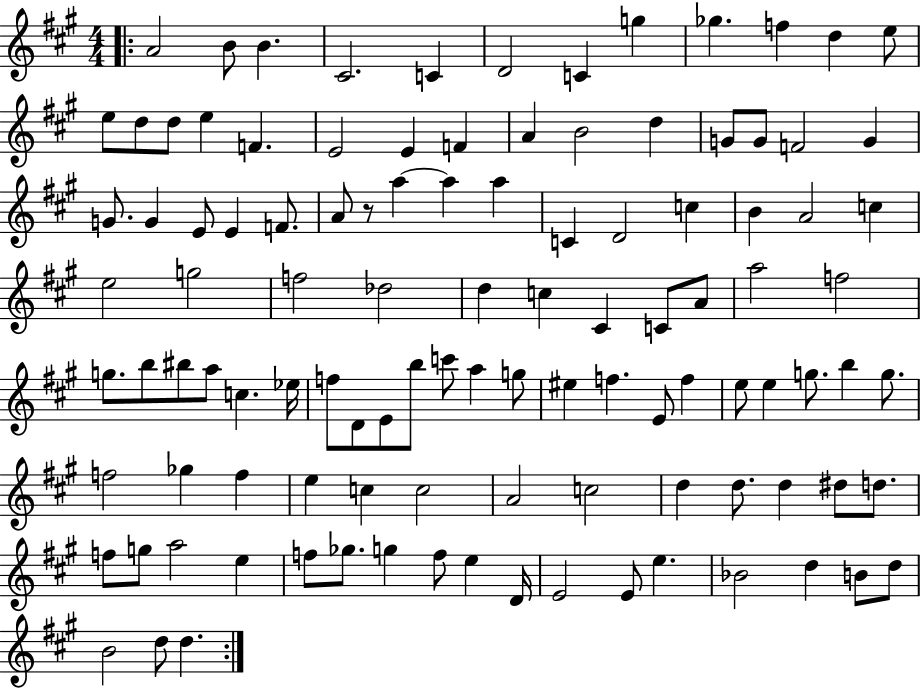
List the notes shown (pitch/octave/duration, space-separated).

A4/h B4/e B4/q. C#4/h. C4/q D4/h C4/q G5/q Gb5/q. F5/q D5/q E5/e E5/e D5/e D5/e E5/q F4/q. E4/h E4/q F4/q A4/q B4/h D5/q G4/e G4/e F4/h G4/q G4/e. G4/q E4/e E4/q F4/e. A4/e R/e A5/q A5/q A5/q C4/q D4/h C5/q B4/q A4/h C5/q E5/h G5/h F5/h Db5/h D5/q C5/q C#4/q C4/e A4/e A5/h F5/h G5/e. B5/e B#5/e A5/e C5/q. Eb5/s F5/e D4/e E4/e B5/e C6/e A5/q G5/e E#5/q F5/q. E4/e F5/q E5/e E5/q G5/e. B5/q G5/e. F5/h Gb5/q F5/q E5/q C5/q C5/h A4/h C5/h D5/q D5/e. D5/q D#5/e D5/e. F5/e G5/e A5/h E5/q F5/e Gb5/e. G5/q F5/e E5/q D4/s E4/h E4/e E5/q. Bb4/h D5/q B4/e D5/e B4/h D5/e D5/q.